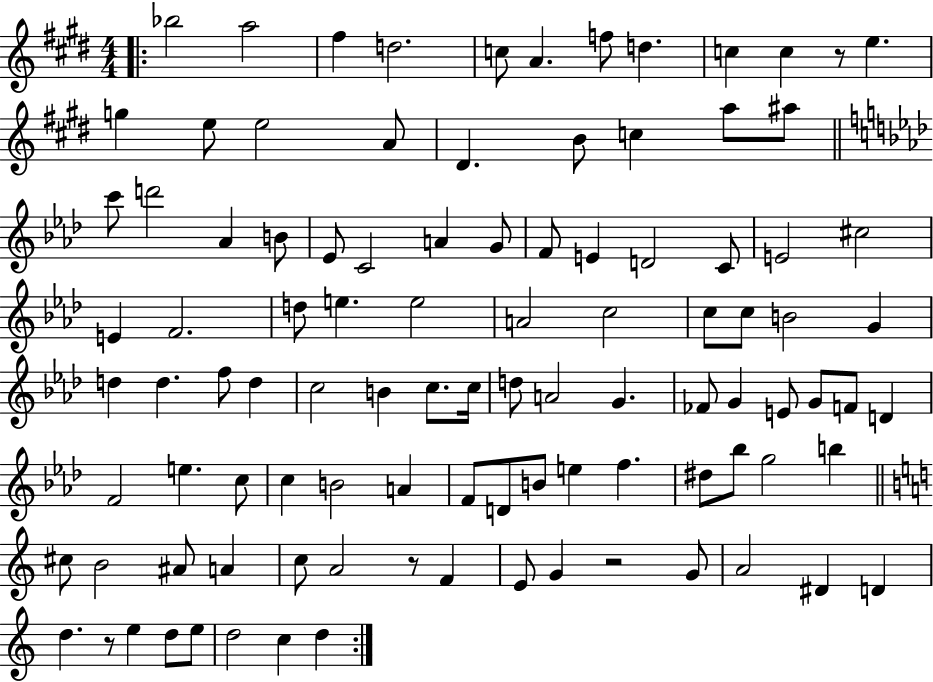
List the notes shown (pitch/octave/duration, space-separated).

Bb5/h A5/h F#5/q D5/h. C5/e A4/q. F5/e D5/q. C5/q C5/q R/e E5/q. G5/q E5/e E5/h A4/e D#4/q. B4/e C5/q A5/e A#5/e C6/e D6/h Ab4/q B4/e Eb4/e C4/h A4/q G4/e F4/e E4/q D4/h C4/e E4/h C#5/h E4/q F4/h. D5/e E5/q. E5/h A4/h C5/h C5/e C5/e B4/h G4/q D5/q D5/q. F5/e D5/q C5/h B4/q C5/e. C5/s D5/e A4/h G4/q. Fb4/e G4/q E4/e G4/e F4/e D4/q F4/h E5/q. C5/e C5/q B4/h A4/q F4/e D4/e B4/e E5/q F5/q. D#5/e Bb5/e G5/h B5/q C#5/e B4/h A#4/e A4/q C5/e A4/h R/e F4/q E4/e G4/q R/h G4/e A4/h D#4/q D4/q D5/q. R/e E5/q D5/e E5/e D5/h C5/q D5/q